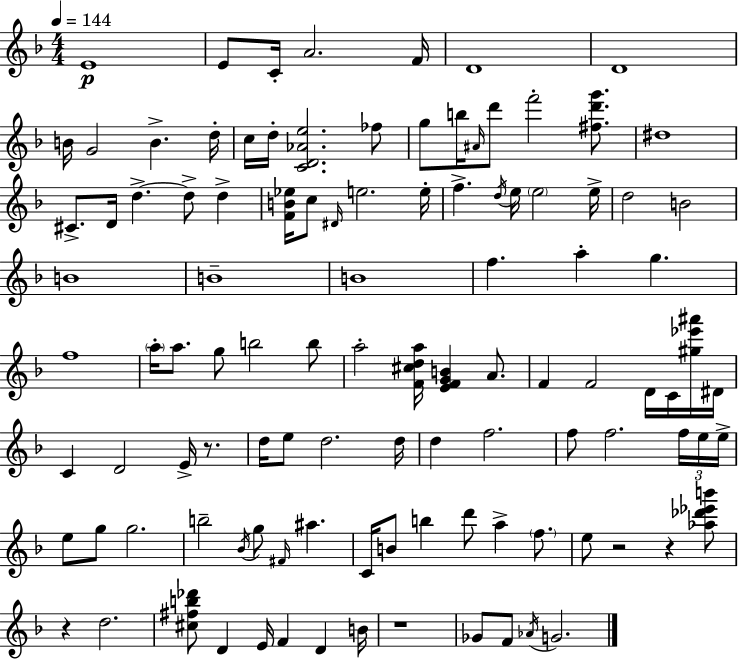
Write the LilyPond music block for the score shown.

{
  \clef treble
  \numericTimeSignature
  \time 4/4
  \key d \minor
  \tempo 4 = 144
  e'1\p | e'8 c'16-. a'2. f'16 | d'1 | d'1 | \break b'16 g'2 b'4.-> d''16-. | c''16 d''16-. <c' d' aes' e''>2. fes''8 | g''8 b''16 \grace { ais'16 } d'''8 f'''2-. <fis'' d''' g'''>8. | dis''1 | \break cis'8.-> d'16 d''4.->~ d''8-> d''4-> | <f' b' ees''>16 c''8 \grace { dis'16 } e''2. e''16-. | f''4.-> \acciaccatura { d''16 } e''16 \parenthesize e''2 e''16-> | d''2 b'2 | \break b'1 | b'1-- | b'1 | f''4. a''4-. g''4. | \break f''1 | \parenthesize a''16-. a''8. g''8 b''2 b''8 | a''2-. <f' cis'' d'' a''>16 <e' f' g' b'>4 a'8. | f'4 f'2 d'16 c'16 <gis'' ees''' ais'''>16 dis'16 | \break c'4 d'2 e'16-> r8. | d''16 e''8 d''2. d''16 | d''4 f''2. | f''8 f''2. \tuplet 3/2 { f''16 e''16 e''16-> } | \break e''8 g''8 g''2. | b''2-- \acciaccatura { bes'16 } g''8 \grace { fis'16 } ais''4. | c'16 b'8 b''4 d'''8 a''4-> \parenthesize f''8. | e''8 r2 r4 <aes'' des''' ees''' b'''>8 | \break r4 d''2. | <cis'' fis'' b'' des'''>8 d'4 e'16 f'4 d'4 b'16 | r1 | ges'8 f'8 \acciaccatura { aes'16 } g'2. | \break \bar "|."
}